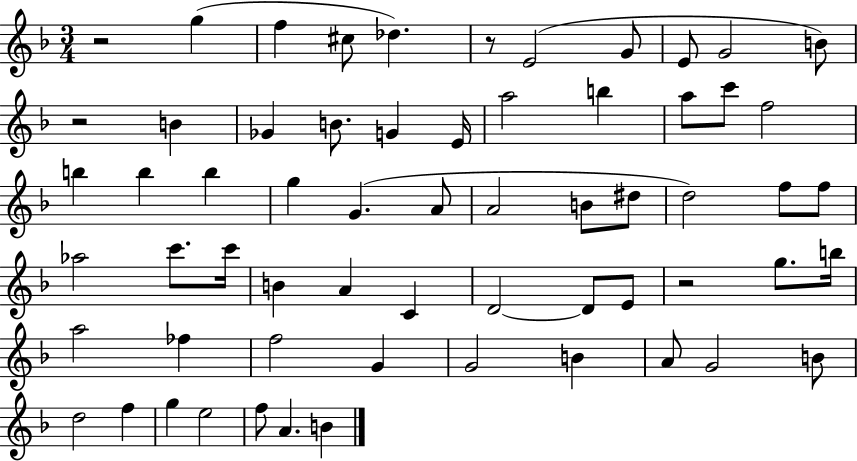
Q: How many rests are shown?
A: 4